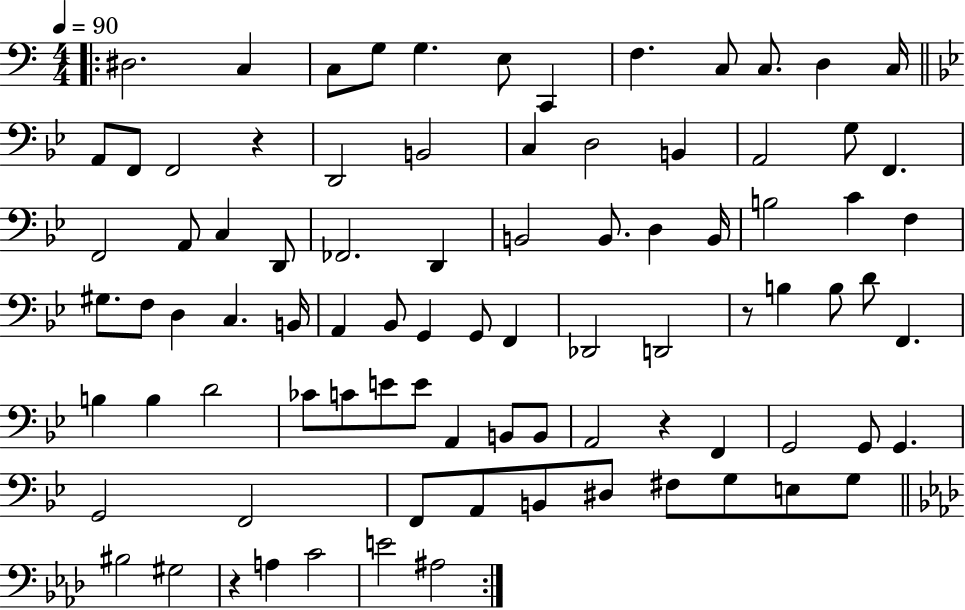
{
  \clef bass
  \numericTimeSignature
  \time 4/4
  \key c \major
  \tempo 4 = 90
  \repeat volta 2 { \bar ".|:" dis2. c4 | c8 g8 g4. e8 c,4 | f4. c8 c8. d4 c16 | \bar "||" \break \key bes \major a,8 f,8 f,2 r4 | d,2 b,2 | c4 d2 b,4 | a,2 g8 f,4. | \break f,2 a,8 c4 d,8 | fes,2. d,4 | b,2 b,8. d4 b,16 | b2 c'4 f4 | \break gis8. f8 d4 c4. b,16 | a,4 bes,8 g,4 g,8 f,4 | des,2 d,2 | r8 b4 b8 d'8 f,4. | \break b4 b4 d'2 | ces'8 c'8 e'8 e'8 a,4 b,8 b,8 | a,2 r4 f,4 | g,2 g,8 g,4. | \break g,2 f,2 | f,8 a,8 b,8 dis8 fis8 g8 e8 g8 | \bar "||" \break \key aes \major bis2 gis2 | r4 a4 c'2 | e'2 ais2 | }
}